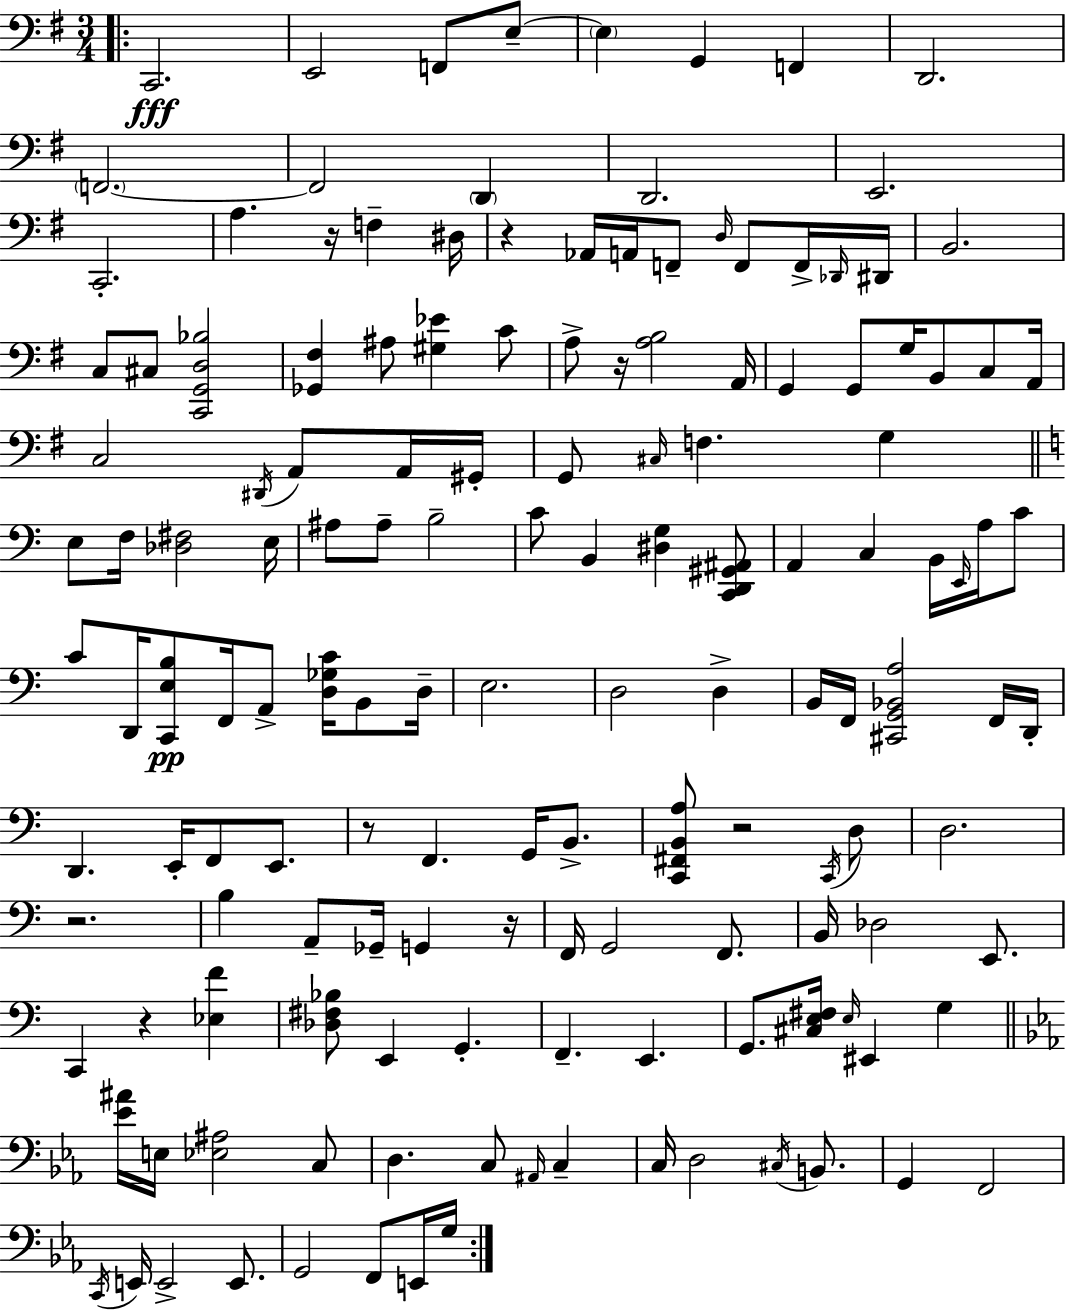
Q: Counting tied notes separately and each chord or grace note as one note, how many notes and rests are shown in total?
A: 147